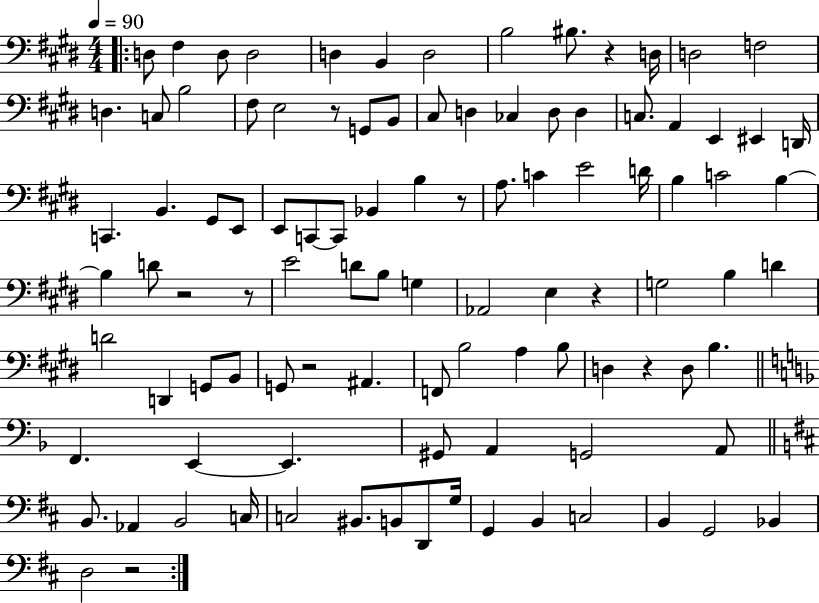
{
  \clef bass
  \numericTimeSignature
  \time 4/4
  \key e \major
  \tempo 4 = 90
  \repeat volta 2 { \bar ".|:" d8 fis4 d8 d2 | d4 b,4 d2 | b2 bis8. r4 d16 | d2 f2 | \break d4. c8 b2 | fis8 e2 r8 g,8 b,8 | cis8 d4 ces4 d8 d4 | c8. a,4 e,4 eis,4 d,16 | \break c,4. b,4. gis,8 e,8 | e,8 c,8~ c,8 bes,4 b4 r8 | a8. c'4 e'2 d'16 | b4 c'2 b4~ | \break b4 d'8 r2 r8 | e'2 d'8 b8 g4 | aes,2 e4 r4 | g2 b4 d'4 | \break d'2 d,4 g,8 b,8 | g,8 r2 ais,4. | f,8 b2 a4 b8 | d4 r4 d8 b4. | \break \bar "||" \break \key f \major f,4. e,4~ e,4. | gis,8 a,4 g,2 a,8 | \bar "||" \break \key d \major b,8. aes,4 b,2 c16 | c2 bis,8. b,8 d,8 g16 | g,4 b,4 c2 | b,4 g,2 bes,4 | \break d2 r2 | }
}